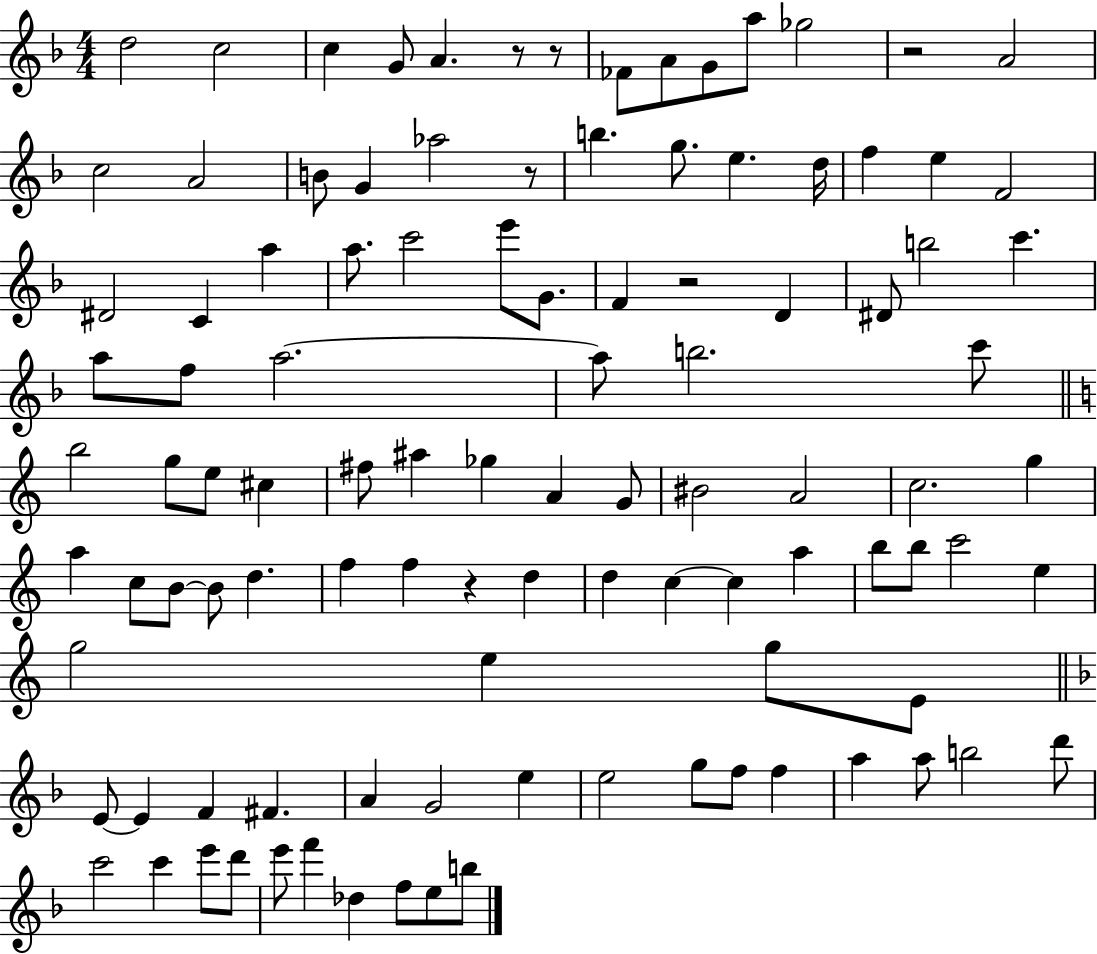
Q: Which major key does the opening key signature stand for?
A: F major